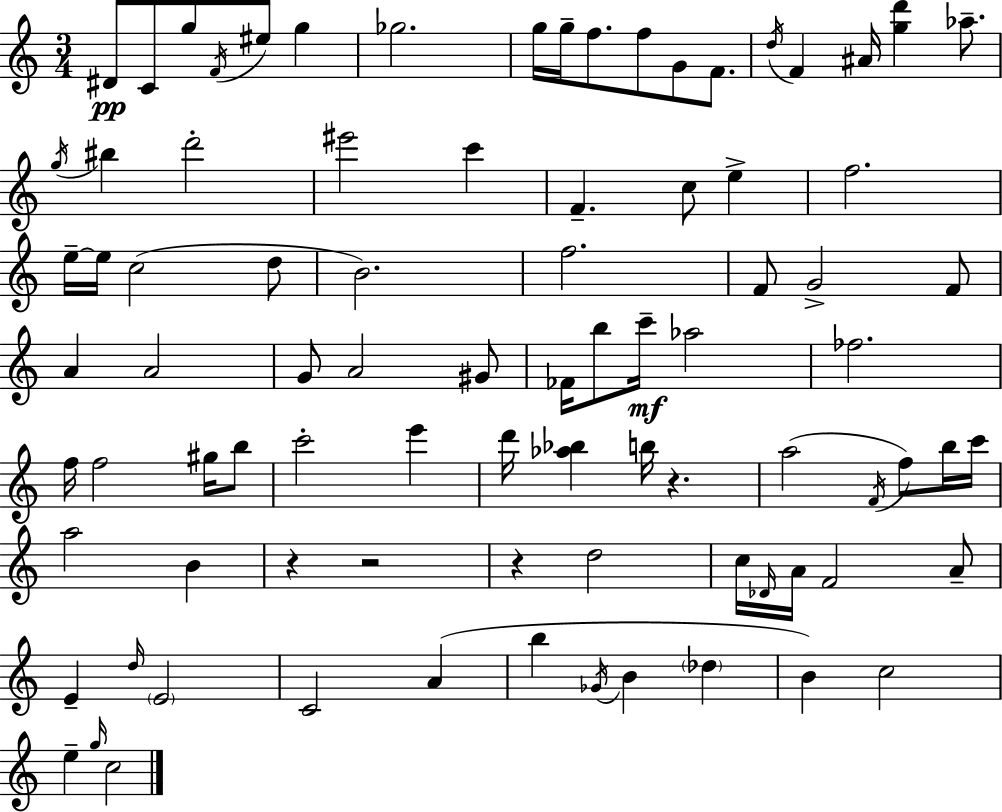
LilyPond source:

{
  \clef treble
  \numericTimeSignature
  \time 3/4
  \key c \major
  dis'8\pp c'8 g''8 \acciaccatura { f'16 } eis''8 g''4 | ges''2. | g''16 g''16-- f''8. f''8 g'8 f'8. | \acciaccatura { d''16 } f'4 ais'16 <g'' d'''>4 aes''8.-- | \break \acciaccatura { g''16 } bis''4 d'''2-. | eis'''2 c'''4 | f'4.-- c''8 e''4-> | f''2. | \break e''16--~ e''16 c''2( d''8 | b'2.) | f''2. | f'8 g'2-> f'8 | \break a'4 a'2 | g'8 a'2 gis'8 | fes'16 b''8 c'''16--\mf aes''2 | fes''2. | \break f''16 f''2 gis''16 b''8 | c'''2-. e'''4 | d'''16 <aes'' bes''>4 b''16 r4. | a''2( \acciaccatura { f'16 } f''8) b''16 c'''16 | \break a''2 b'4 | r4 r2 | r4 d''2 | c''16 \grace { des'16 } a'16 f'2 a'8-- | \break e'4-- \grace { d''16 } \parenthesize e'2 | c'2 a'4( | b''4 \acciaccatura { ges'16 } b'4 \parenthesize des''4 | b'4) c''2 | \break e''4-- \grace { g''16 } c''2 | \bar "|."
}